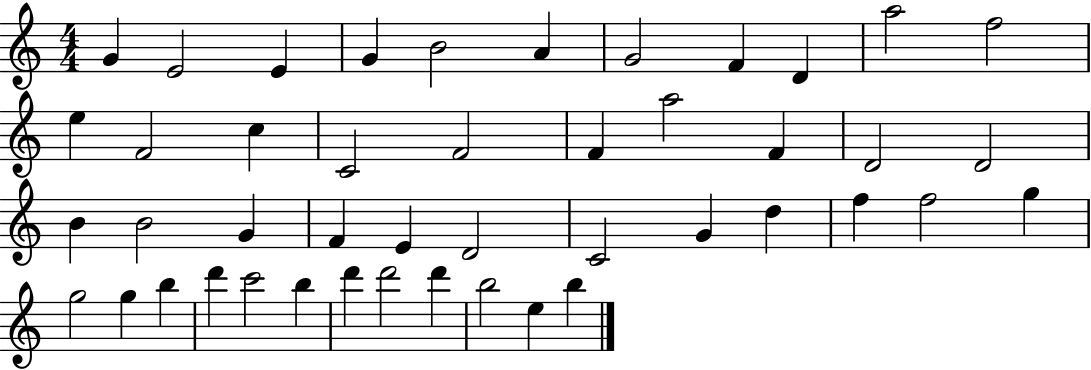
X:1
T:
M:4/4
L:1/8
K:C
G2 E4 E2 | G2 B4 A2 | G4 F2 D2 | a4 f4 |
e2 F4 c2 | C4 F4 | F2 a4 F2 | D4 D4 |
B2 B4 G2 | F2 E2 D4 | C4 G2 d2 | f2 f4 g2 |
g4 g2 b2 | d'2 c'4 b2 | d'2 d'4 d'2 | b4 e2 b2 |]